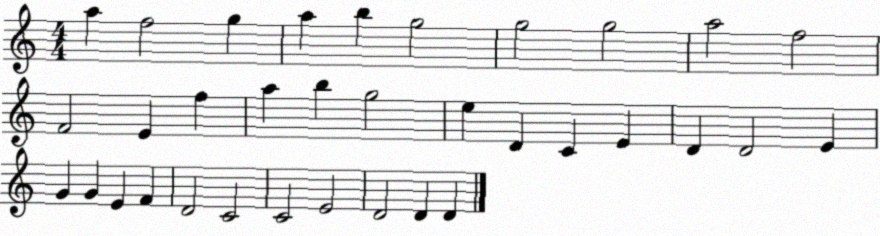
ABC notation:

X:1
T:
M:4/4
L:1/8
K:C
a2 f4 g2 | a2 b2 g4 | g4 g4 | a4 f4 |
F4 E2 f2 | a2 b2 g4 | e2 D2 C2 E2 | D2 D4 E2 |
G2 G2 E2 F2 | D4 C4 | C4 E4 | D4 D2 D2 |]